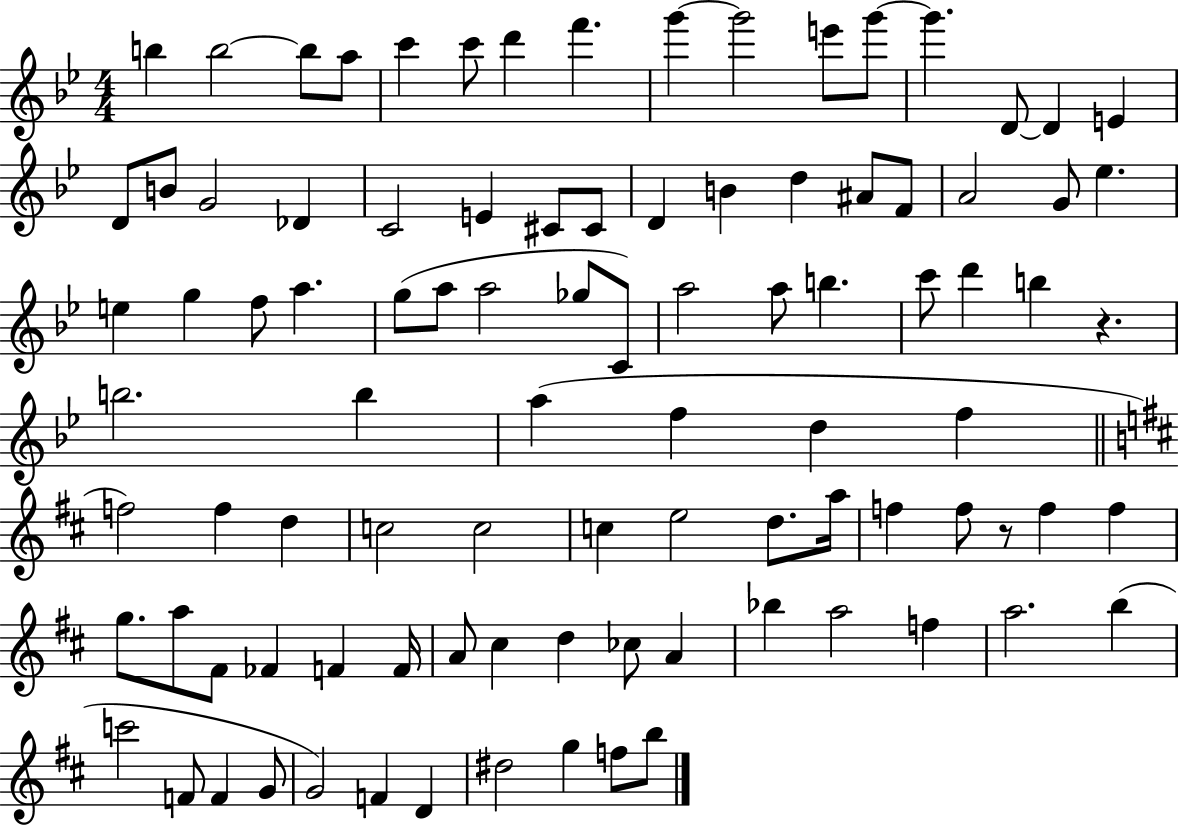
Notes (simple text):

B5/q B5/h B5/e A5/e C6/q C6/e D6/q F6/q. G6/q G6/h E6/e G6/e G6/q. D4/e D4/q E4/q D4/e B4/e G4/h Db4/q C4/h E4/q C#4/e C#4/e D4/q B4/q D5/q A#4/e F4/e A4/h G4/e Eb5/q. E5/q G5/q F5/e A5/q. G5/e A5/e A5/h Gb5/e C4/e A5/h A5/e B5/q. C6/e D6/q B5/q R/q. B5/h. B5/q A5/q F5/q D5/q F5/q F5/h F5/q D5/q C5/h C5/h C5/q E5/h D5/e. A5/s F5/q F5/e R/e F5/q F5/q G5/e. A5/e F#4/e Fb4/q F4/q F4/s A4/e C#5/q D5/q Cb5/e A4/q Bb5/q A5/h F5/q A5/h. B5/q C6/h F4/e F4/q G4/e G4/h F4/q D4/q D#5/h G5/q F5/e B5/e